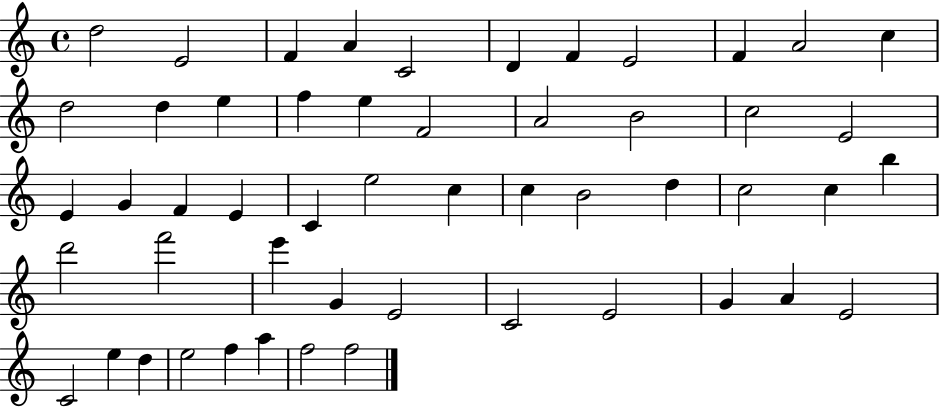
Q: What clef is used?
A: treble